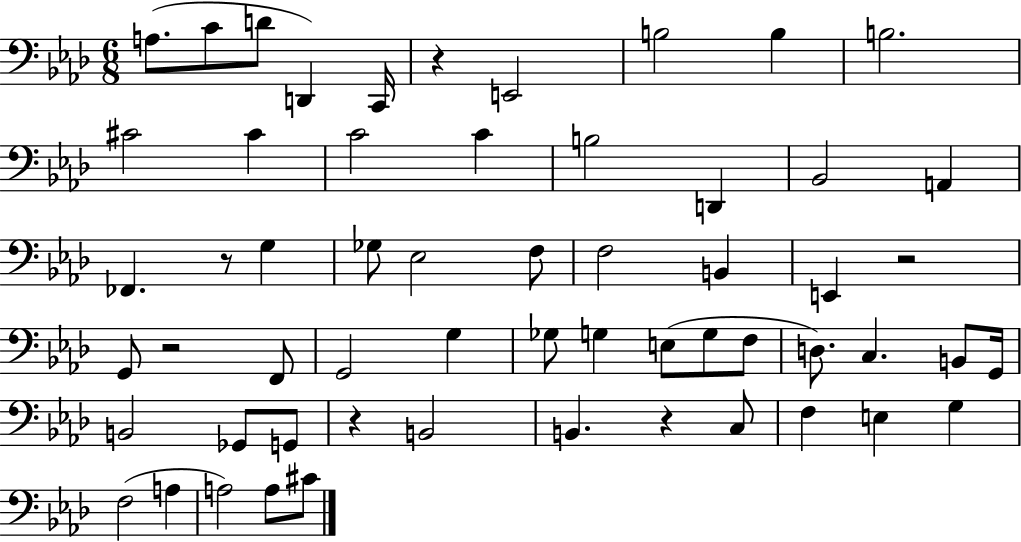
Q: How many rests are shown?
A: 6